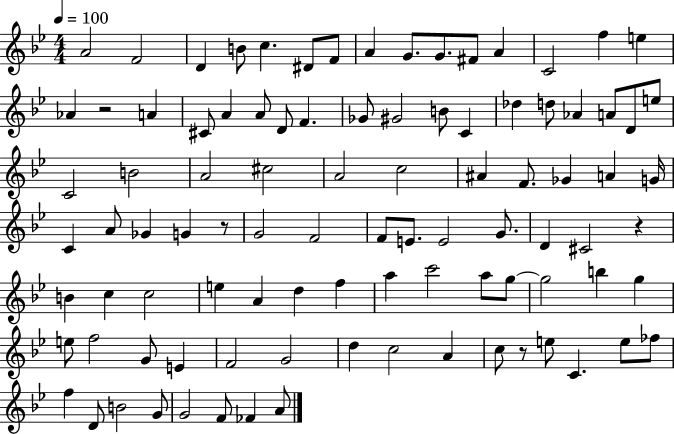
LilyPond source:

{
  \clef treble
  \numericTimeSignature
  \time 4/4
  \key bes \major
  \tempo 4 = 100
  a'2 f'2 | d'4 b'8 c''4. dis'8 f'8 | a'4 g'8. g'8. fis'8 a'4 | c'2 f''4 e''4 | \break aes'4 r2 a'4 | cis'8 a'4 a'8 d'8 f'4. | ges'8 gis'2 b'8 c'4 | des''4 d''8 aes'4 a'8 d'8 e''8 | \break c'2 b'2 | a'2 cis''2 | a'2 c''2 | ais'4 f'8. ges'4 a'4 g'16 | \break c'4 a'8 ges'4 g'4 r8 | g'2 f'2 | f'8 e'8. e'2 g'8. | d'4 cis'2 r4 | \break b'4 c''4 c''2 | e''4 a'4 d''4 f''4 | a''4 c'''2 a''8 g''8~ | g''2 b''4 g''4 | \break e''8 f''2 g'8 e'4 | f'2 g'2 | d''4 c''2 a'4 | c''8 r8 e''8 c'4. e''8 fes''8 | \break f''4 d'8 b'2 g'8 | g'2 f'8 fes'4 a'8 | \bar "|."
}